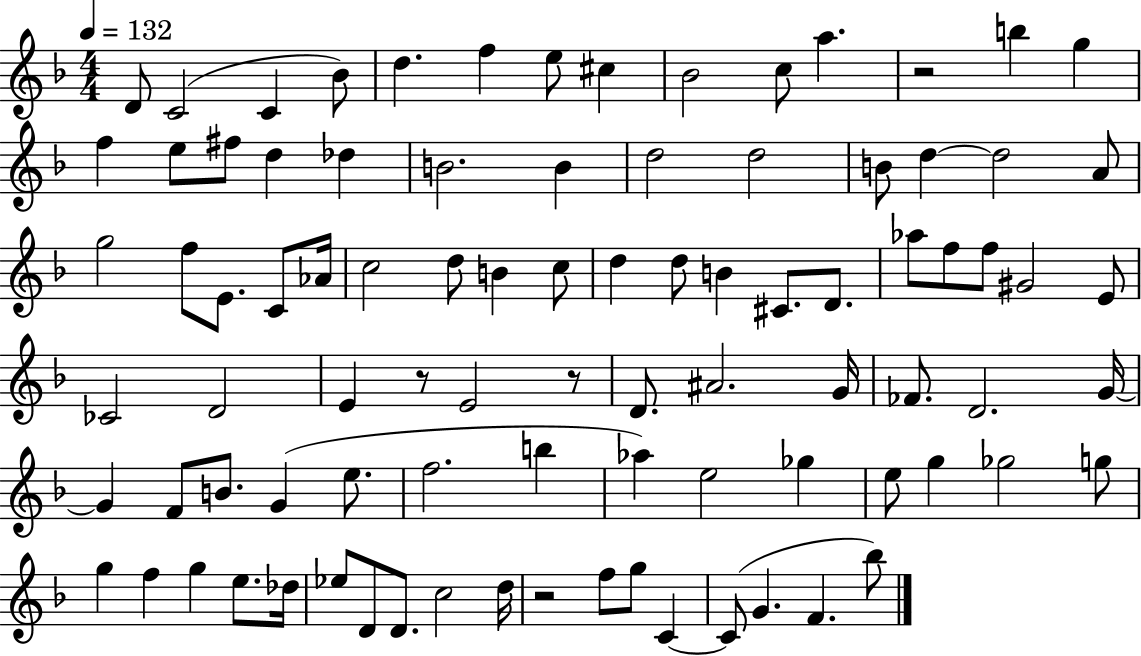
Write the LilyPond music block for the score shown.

{
  \clef treble
  \numericTimeSignature
  \time 4/4
  \key f \major
  \tempo 4 = 132
  d'8 c'2( c'4 bes'8) | d''4. f''4 e''8 cis''4 | bes'2 c''8 a''4. | r2 b''4 g''4 | \break f''4 e''8 fis''8 d''4 des''4 | b'2. b'4 | d''2 d''2 | b'8 d''4~ d''2 a'8 | \break g''2 f''8 e'8. c'8 aes'16 | c''2 d''8 b'4 c''8 | d''4 d''8 b'4 cis'8. d'8. | aes''8 f''8 f''8 gis'2 e'8 | \break ces'2 d'2 | e'4 r8 e'2 r8 | d'8. ais'2. g'16 | fes'8. d'2. g'16~ | \break g'4 f'8 b'8. g'4( e''8. | f''2. b''4 | aes''4) e''2 ges''4 | e''8 g''4 ges''2 g''8 | \break g''4 f''4 g''4 e''8. des''16 | ees''8 d'8 d'8. c''2 d''16 | r2 f''8 g''8 c'4~ | c'8( g'4. f'4. bes''8) | \break \bar "|."
}